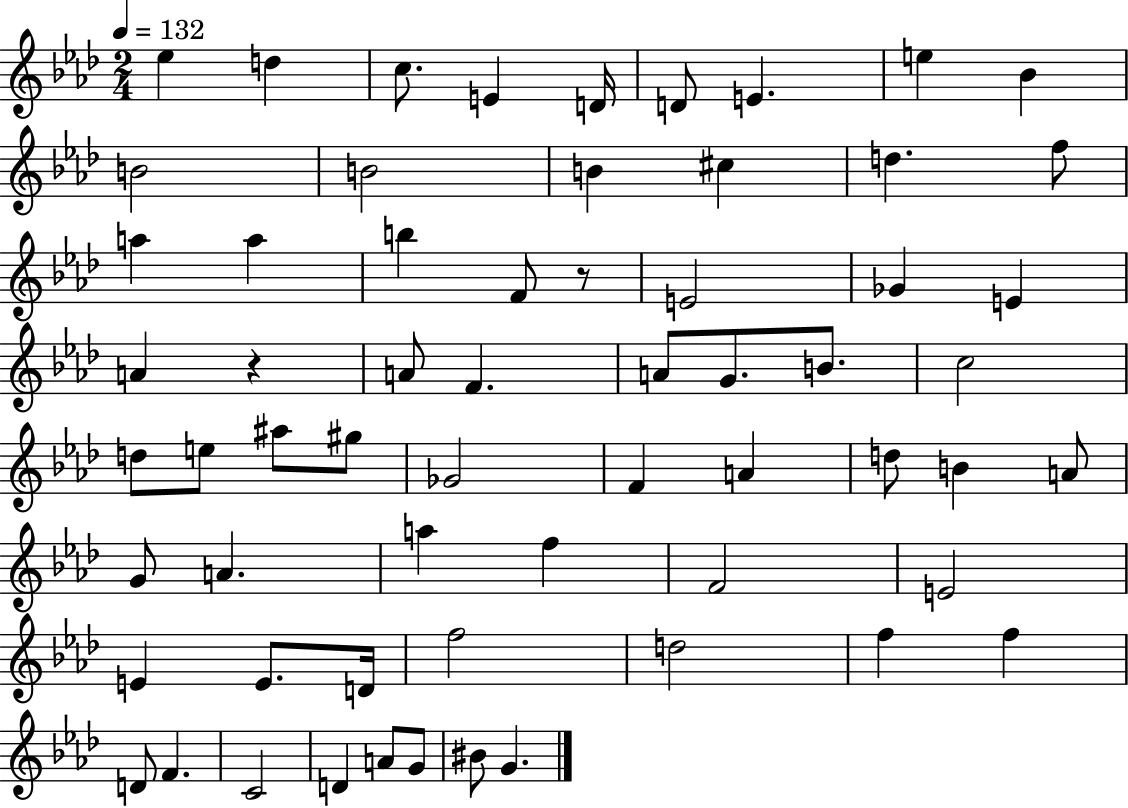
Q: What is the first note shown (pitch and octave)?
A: Eb5